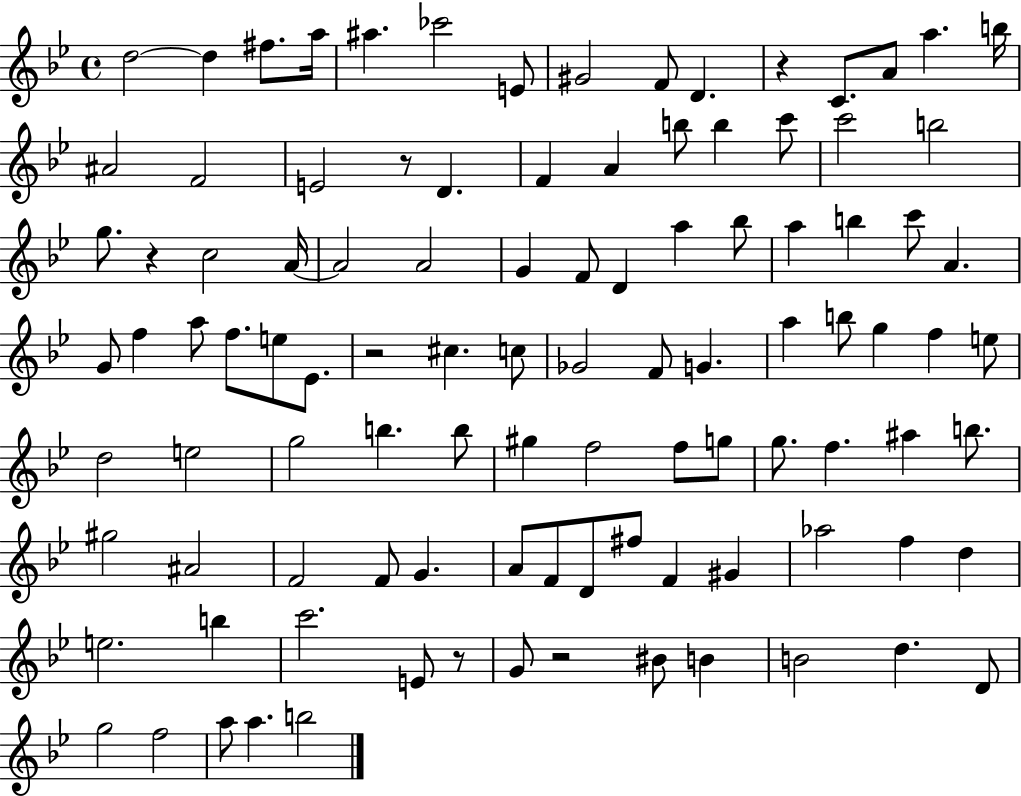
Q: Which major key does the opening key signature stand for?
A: Bb major